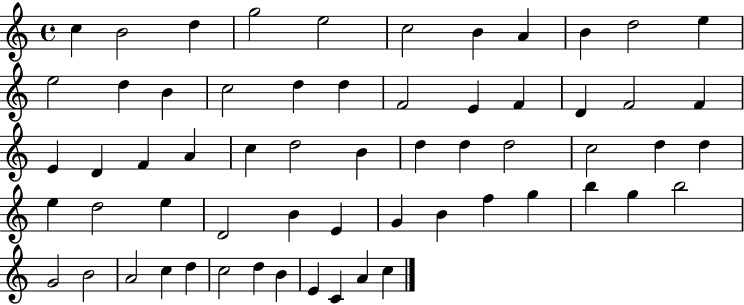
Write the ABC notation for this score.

X:1
T:
M:C
L:1/8
K:C
c2 B4 d2 | g4 e4 | c4 B2 A2 | B2 d4 e2 |
e4 d2 B2 | c4 d2 d2 | F4 E2 F2 | D2 F4 F2 |
E2 D2 F2 A2 | c2 d4 B2 | d2 d2 d4 | c4 d2 d2 |
e2 d4 e2 | D4 B2 E2 | G2 B2 f2 g2 | b2 g2 b4 |
G4 B4 | A4 c2 d2 | c4 d2 B2 | E2 C2 A2 c2 |]